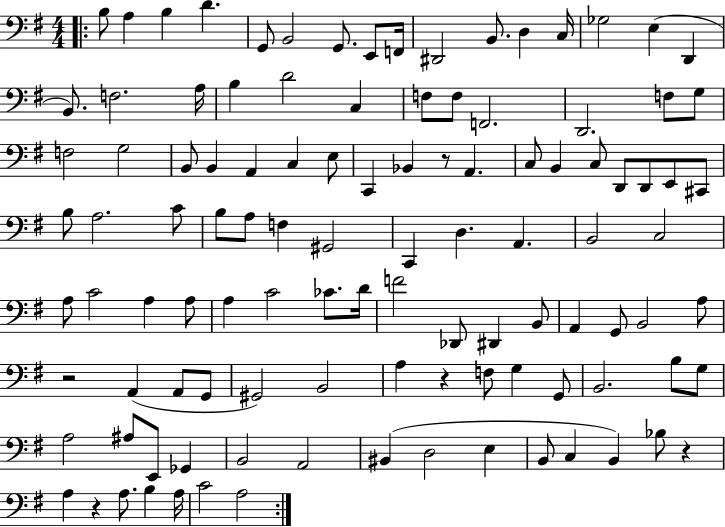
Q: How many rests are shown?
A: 5